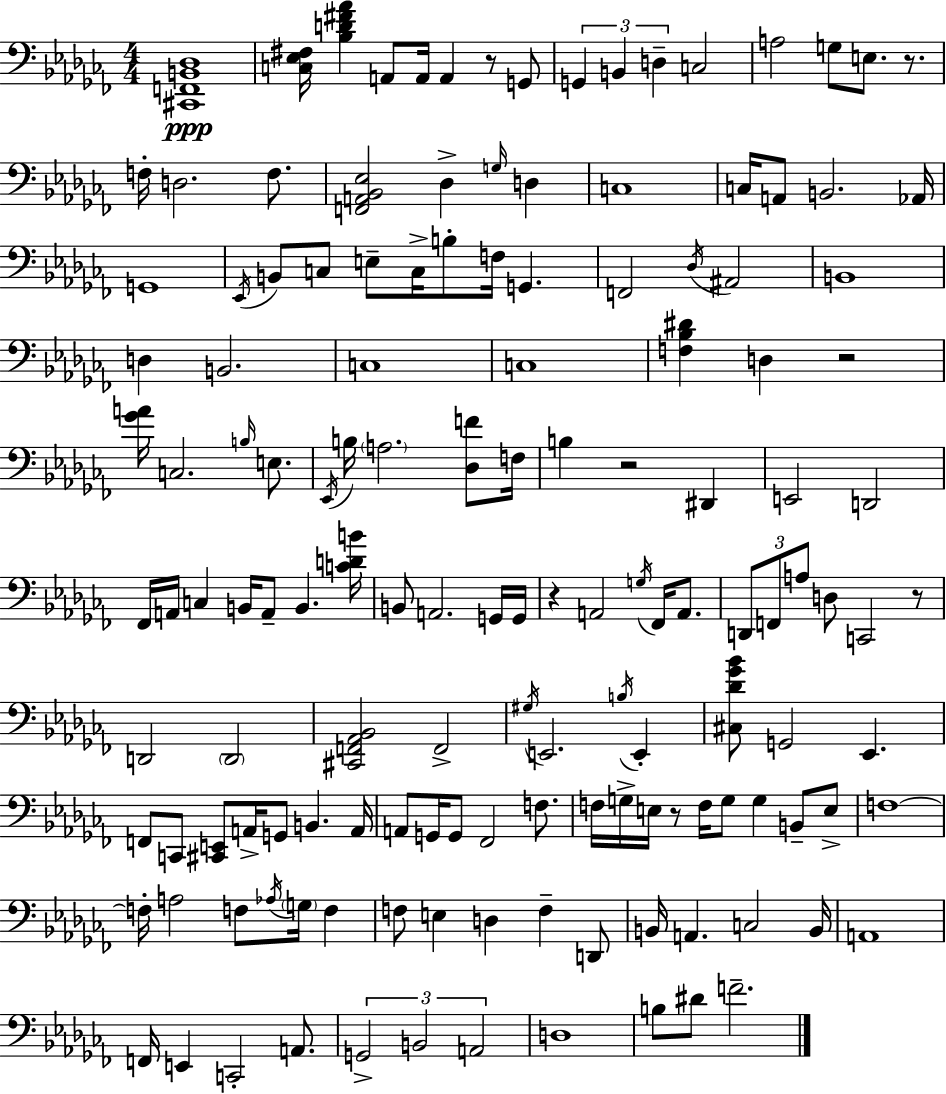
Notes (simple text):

[C#2,F2,B2,Db3]/w [C3,Eb3,F#3]/s [Bb3,D4,F#4,Ab4]/q A2/e A2/s A2/q R/e G2/e 3(G2/q B2/q D3/q) C3/h A3/h G3/e E3/e. R/e. F3/s D3/h. F3/e. [F2,A2,Bb2,Eb3]/h Db3/q {G3/s} D3/q C3/w C3/s A2/e B2/h. Ab2/s G2/w {Eb2/s} B2/e C3/e E3/e C3/s B3/e F3/s G2/q. F2/h {Db3/s} A#2/h B2/w D3/q B2/h. C3/w C3/w [F3,Bb3,D#4]/q D3/q R/h [Gb4,A4]/s C3/h. {B3/s} E3/e. {Eb2/s} B3/s A3/h. [Db3,F4]/e F3/s B3/q R/h D#2/q E2/h D2/h Fb2/s A2/s C3/q B2/s A2/e B2/q. [C4,D4,B4]/s B2/e A2/h. G2/s G2/s R/q A2/h {G3/s} Fb2/s A2/e. 3(D2/e F2/e A3/e) D3/e C2/h R/e D2/h D2/h [C#2,F2,Ab2,Bb2]/h F2/h {G#3/s} E2/h. {B3/s} E2/q [C#3,Db4,Gb4,Bb4]/e G2/h Eb2/q. F2/e C2/e [C#2,E2]/e A2/s G2/e B2/q. A2/s A2/e G2/s G2/e Fb2/h F3/e. F3/s G3/s E3/s R/e F3/s G3/e G3/q B2/e E3/e F3/w F3/s A3/h F3/e {Ab3/s} G3/s F3/q F3/e E3/q D3/q F3/q D2/e B2/s A2/q. C3/h B2/s A2/w F2/s E2/q C2/h A2/e. 3(G2/h B2/h A2/h) D3/w B3/e D#4/e F4/h.